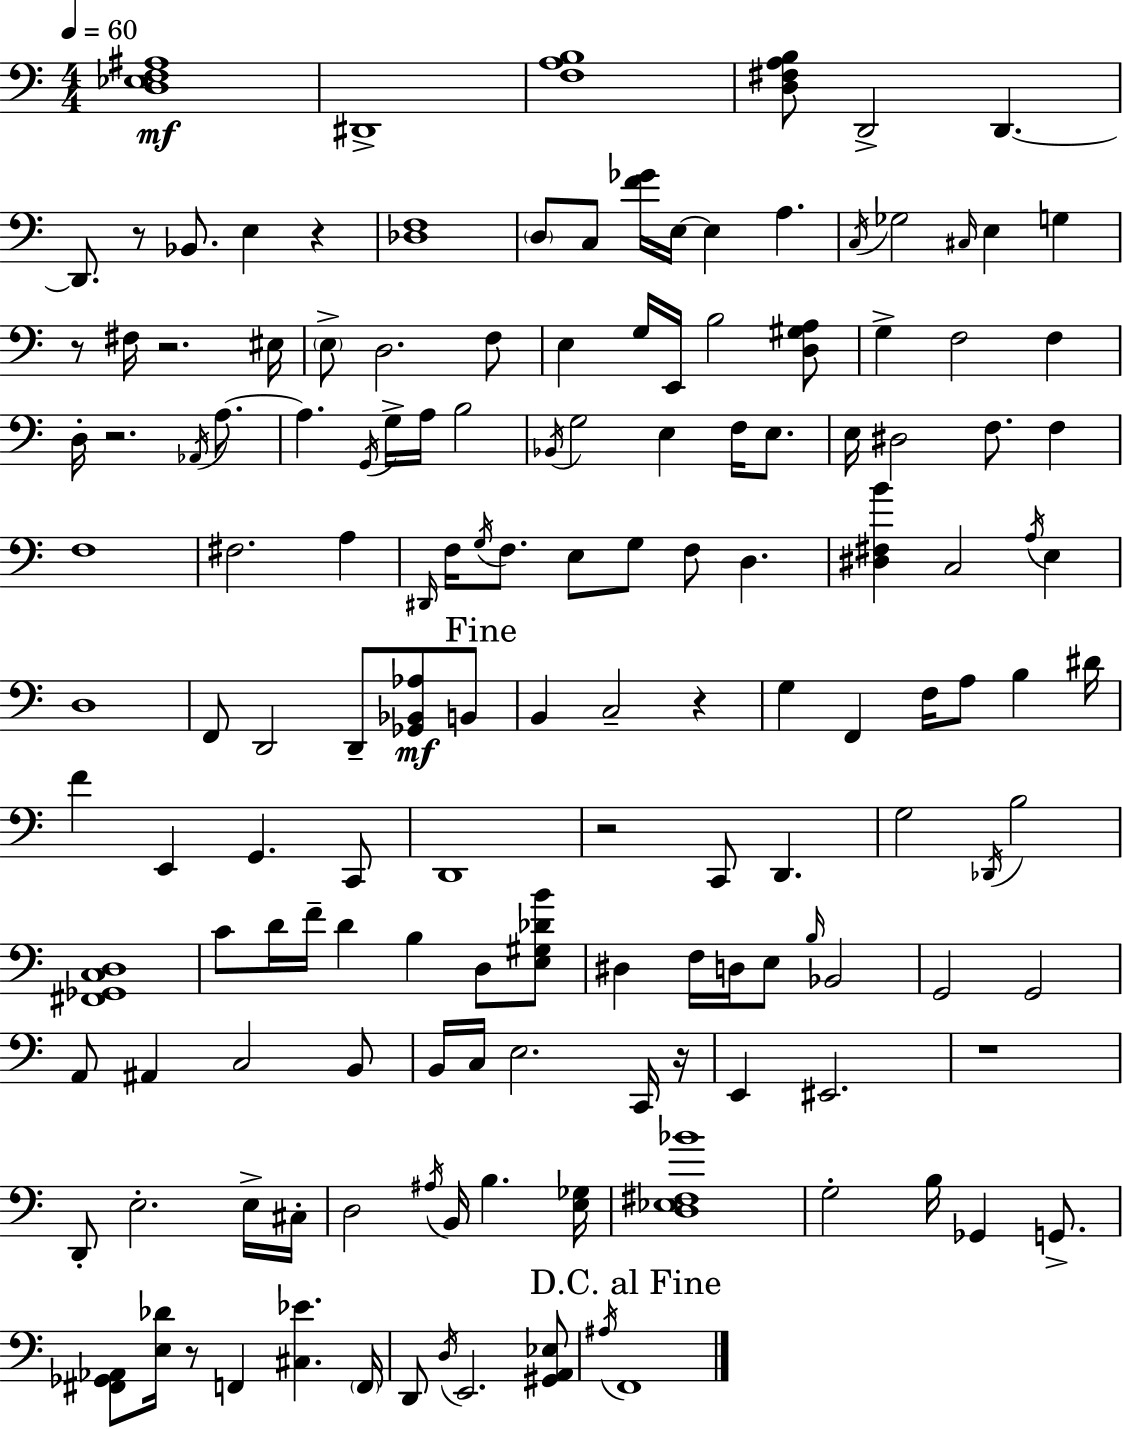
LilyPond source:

{
  \clef bass
  \numericTimeSignature
  \time 4/4
  \key a \minor
  \tempo 4 = 60
  <d ees f ais>1\mf | dis,1-> | <f a b>1 | <d fis a b>8 d,2-> d,4.~ | \break d,8. r8 bes,8. e4 r4 | <des f>1 | \parenthesize d8 c8 <f' ges'>16 e16~ e4 a4. | \acciaccatura { c16 } ges2 \grace { cis16 } e4 g4 | \break r8 fis16 r2. eis16 | \parenthesize e8-> d2. f8 | e4 g16 e,16 b2 <d gis a>8 | g4-> f2 f4 | \break d16-. r2. \acciaccatura { aes,16 } a8.~ | a4. \acciaccatura { g,16 } g16-> a16 b2 | \acciaccatura { bes,16 } g2 e4 f16 e8. | e16 dis2 f8. f4 | \break f1 | fis2. a4 | \grace { dis,16 } f16 \acciaccatura { g16 } f8. e8 g8 f8 d4. | <dis fis b'>4 c2 \acciaccatura { a16 } e4 | \break d1 | f,8 d,2 d,8-- <ges, bes, aes>8\mf b,8 | \once \override Score.RehearsalMark.break-visibility = #begin-of-line-invisible \once \override Score.RehearsalMark.self-alignment-X = #RIGHT \mark "Fine" b,4 c2-- r4 | g4 f,4 f16 a8 b4 dis'16 | \break f'4 e,4 g,4. c,8 | d,1 | r2 c,8 d,4. | g2 \acciaccatura { des,16 } b2 | \break <fis, ges, c d>1 | c'8 d'16 f'16-- d'4 b4 d8 <e gis des' b'>8 | dis4 f16 d16 e8 \grace { b16 } bes,2 | g,2 g,2 | \break a,8 ais,4 c2 b,8 | b,16 c16 e2. c,16 r16 | e,4 eis,2. | r1 | \break d,8-. e2.-. e16-> cis16-. | d2 \acciaccatura { ais16 } b,16 b4. <e ges>16 | <d ees fis bes'>1 | g2-. b16 ges,4 g,8.-> | \break <fis, ges, aes,>8 <e des'>16 r8 f,4 <cis ees'>4. \parenthesize f,16 | d,8 \acciaccatura { d16 } e,2. <gis, a, ees>8 | \acciaccatura { ais16 } f,1 | \once \override Score.RehearsalMark.break-visibility = #begin-of-line-invisible \once \override Score.RehearsalMark.self-alignment-X = #RIGHT \mark "D.C. al Fine" \bar "|."
}